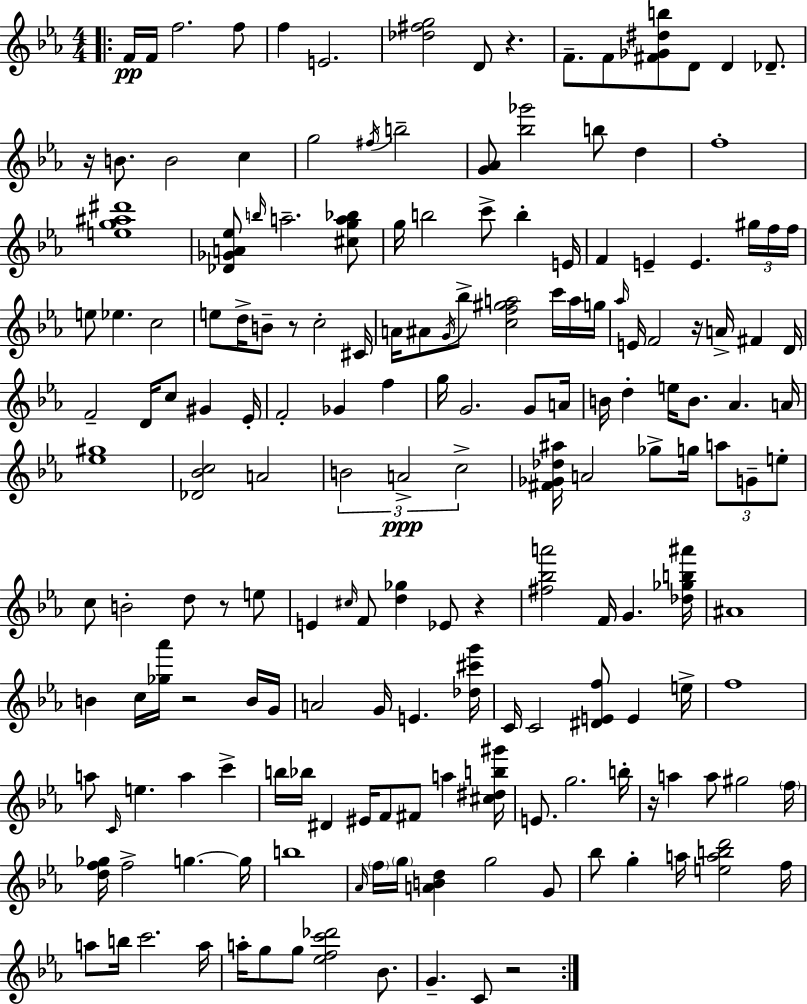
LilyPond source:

{
  \clef treble
  \numericTimeSignature
  \time 4/4
  \key c \minor
  \repeat volta 2 { \bar ".|:" f'16\pp f'16 f''2. f''8 | f''4 e'2. | <des'' fis'' g''>2 d'8 r4. | f'8.-- f'8 <fis' ges' dis'' b''>8 d'8 d'4 des'8.-- | \break r16 b'8. b'2 c''4 | g''2 \acciaccatura { fis''16 } b''2-- | <g' aes'>8 <bes'' ges'''>2 b''8 d''4 | f''1-. | \break <e'' g'' ais'' dis'''>1 | <des' ges' a' ees''>8 \grace { b''16 } a''2.-- <cis'' g'' a'' bes''>8 | g''16 b''2 c'''8-> b''4-. e'16 | f'4 e'4-- e'4. \tuplet 3/2 { gis''16 f''16 f''16 } | \break e''8 ees''4. c''2 | e''8 d''16-> b'8-- r8 c''2-. cis'16 | a'16 ais'8 \acciaccatura { g'16 } bes''8-> <c'' f'' gis'' a''>2 c'''16 a''16 g''16 | \grace { aes''16 } e'16 f'2 r16 a'16-> fis'4 d'16 | \break f'2-- d'16 c''8 gis'4 ees'16-. | f'2-. ges'4 f''4 | g''16 g'2. g'8 a'16 | b'16 d''4-. e''16 b'8. aes'4. a'16 | \break <ees'' gis''>1 | <des' bes' c''>2 a'2 | \tuplet 3/2 { b'2 a'2->\ppp c''2-> } | <fis' ges' des'' ais''>16 a'2 ges''8-> g''16 \tuplet 3/2 { a''8 g'8-- e''8-. } | \break c''8 b'2-. d''8 r8 e''8 | e'4 \grace { cis''16 } f'8 <d'' ges''>4 ees'8 r4 | <fis'' bes'' a'''>2 f'16 g'4. <des'' ges'' b'' ais'''>16 | ais'1 | \break b'4 c''16 <ges'' aes'''>16 r2 b'16 g'16 | a'2 g'16 e'4. <des'' cis''' g'''>16 | c'16 c'2 <dis' e' f''>8 e'4 e''16-> | f''1 | \break a''8 \grace { c'16 } e''4. a''4 c'''4-> | b''16 bes''16 dis'4 eis'16 f'8 fis'8 a''4 <cis'' dis'' b'' gis'''>16 | e'8. g''2. b''16-. | r16 a''4 a''8 gis''2 \parenthesize f''16 | \break <d'' f'' ges''>16 f''2-> g''4.~ g''16 | b''1 | \grace { aes'16 } \parenthesize f''16 \parenthesize g''16 <a' b' d''>4 g''2 g'8 | bes''8 g''4-. a''16 <e'' a'' b'' d'''>2 f''16 | \break a''8 b''16 c'''2. a''16 | a''16-. g''8 g''8 <ees'' f'' c''' des'''>2 bes'8. | g'4.-- c'8 r2 | }
}